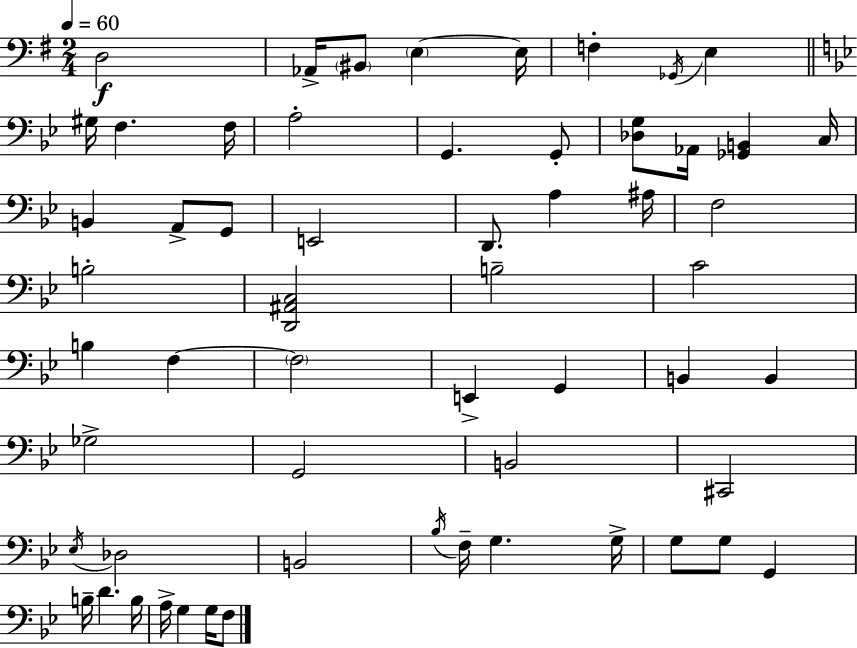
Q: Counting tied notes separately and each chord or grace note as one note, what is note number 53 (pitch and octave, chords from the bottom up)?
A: D4